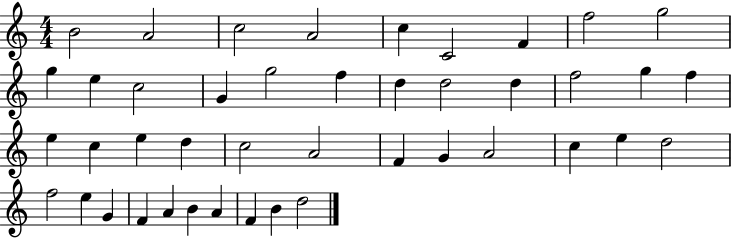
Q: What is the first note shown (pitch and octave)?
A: B4